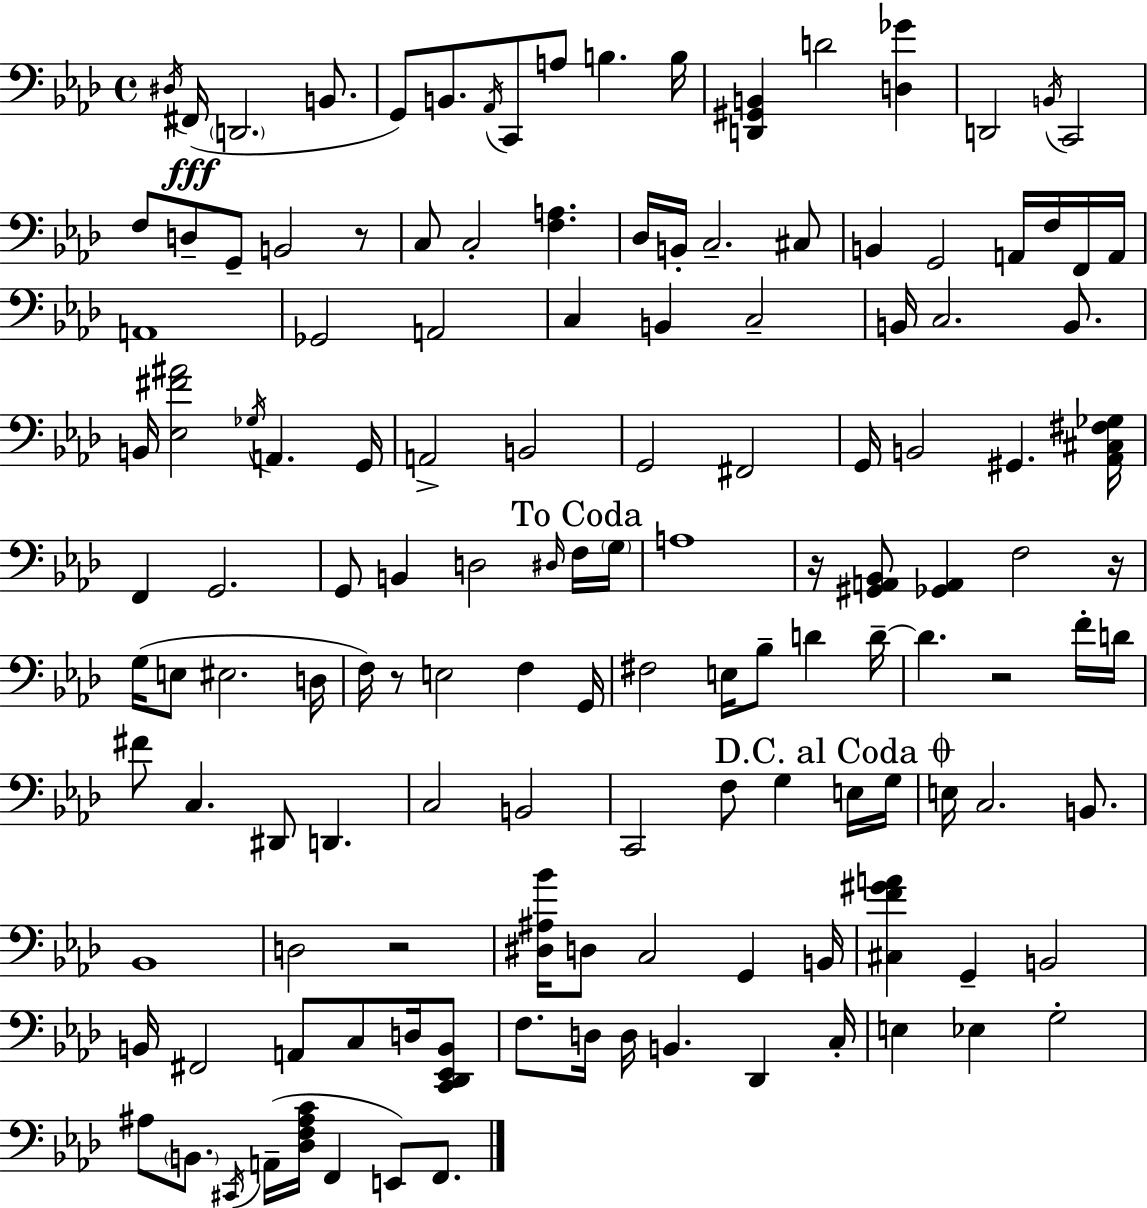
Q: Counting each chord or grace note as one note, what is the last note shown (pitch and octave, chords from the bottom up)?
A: F2